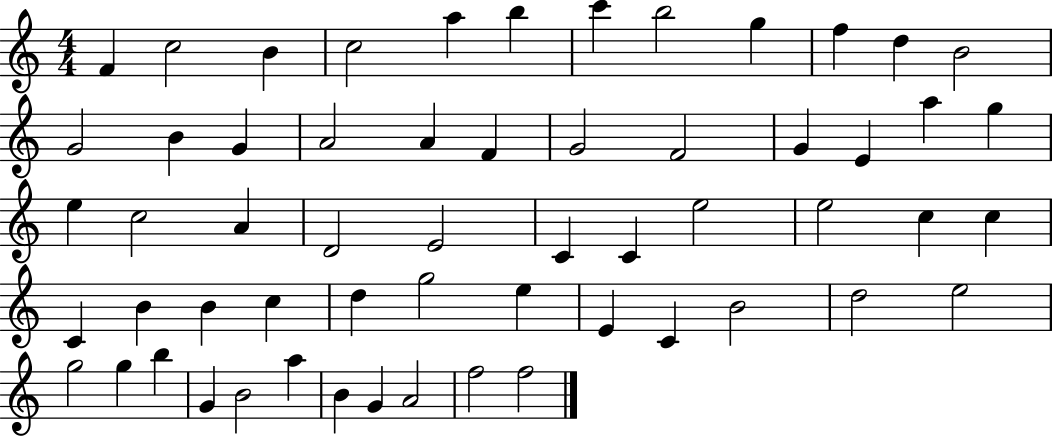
{
  \clef treble
  \numericTimeSignature
  \time 4/4
  \key c \major
  f'4 c''2 b'4 | c''2 a''4 b''4 | c'''4 b''2 g''4 | f''4 d''4 b'2 | \break g'2 b'4 g'4 | a'2 a'4 f'4 | g'2 f'2 | g'4 e'4 a''4 g''4 | \break e''4 c''2 a'4 | d'2 e'2 | c'4 c'4 e''2 | e''2 c''4 c''4 | \break c'4 b'4 b'4 c''4 | d''4 g''2 e''4 | e'4 c'4 b'2 | d''2 e''2 | \break g''2 g''4 b''4 | g'4 b'2 a''4 | b'4 g'4 a'2 | f''2 f''2 | \break \bar "|."
}